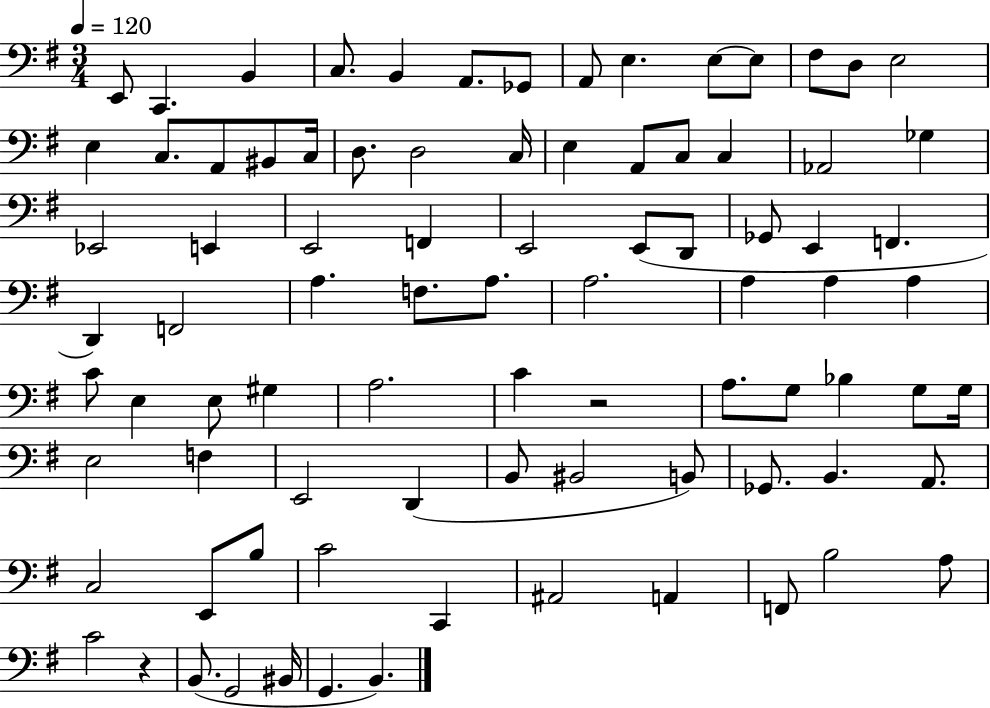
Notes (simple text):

E2/e C2/q. B2/q C3/e. B2/q A2/e. Gb2/e A2/e E3/q. E3/e E3/e F#3/e D3/e E3/h E3/q C3/e. A2/e B#2/e C3/s D3/e. D3/h C3/s E3/q A2/e C3/e C3/q Ab2/h Gb3/q Eb2/h E2/q E2/h F2/q E2/h E2/e D2/e Gb2/e E2/q F2/q. D2/q F2/h A3/q. F3/e. A3/e. A3/h. A3/q A3/q A3/q C4/e E3/q E3/e G#3/q A3/h. C4/q R/h A3/e. G3/e Bb3/q G3/e G3/s E3/h F3/q E2/h D2/q B2/e B#2/h B2/e Gb2/e. B2/q. A2/e. C3/h E2/e B3/e C4/h C2/q A#2/h A2/q F2/e B3/h A3/e C4/h R/q B2/e. G2/h B#2/s G2/q. B2/q.